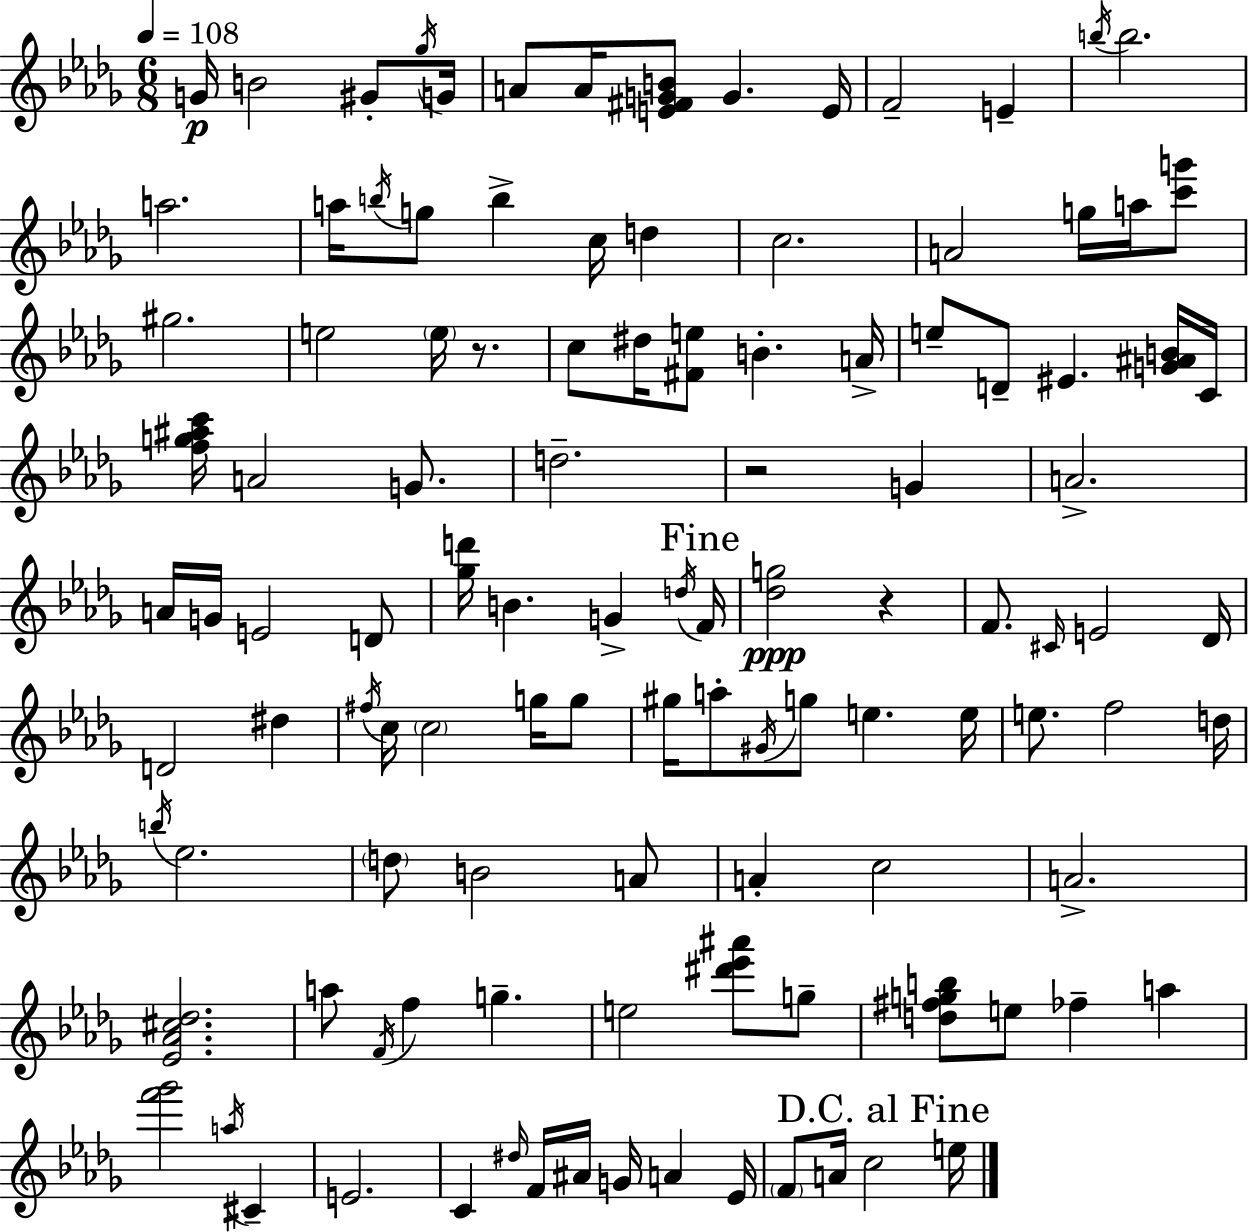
{
  \clef treble
  \numericTimeSignature
  \time 6/8
  \key bes \minor
  \tempo 4 = 108
  g'16\p b'2 gis'8-. \acciaccatura { ges''16 } g'16 | a'8 a'16 <e' fis' g' b'>8 g'4. e'16 | f'2-- e'4-- | \acciaccatura { b''16 } b''2. | \break a''2. | a''16 \acciaccatura { b''16 } g''8 b''4-> c''16 d''4 | c''2. | a'2 g''16 a''16 <c''' g'''>8 | \break gis''2. | e''2 \parenthesize e''16 r8. | c''8 dis''16 <fis' e''>8 b'4.-. a'16-> | e''8-- d'8-- eis'4. <g' ais' b'>16 c'16 | \break <f'' g'' ais'' c'''>16 a'2 g'8. | d''2.-- | r2 g'4 | a'2.-> | \break a'16 g'16 e'2 d'8 | <ges'' d'''>16 b'4. g'4-> \acciaccatura { d''16 } f'16 | \once \override Score.RehearsalMark.break-visibility = #begin-of-line-invisible \once \override Score.RehearsalMark.self-alignment-X = #RIGHT \mark "Fine" <des'' g''>2\ppp r4 | f'8. \grace { cis'16 } e'2 des'16 | \break d'2 dis''4 | \acciaccatura { fis''16 } c''16 \parenthesize c''2 g''16 g''8 | gis''16 a''8-. \acciaccatura { gis'16 } g''8 e''4. e''16 | e''8. f''2 d''16 | \break \acciaccatura { b''16 } ees''2. | \parenthesize d''8 b'2 a'8 | a'4-. c''2 | a'2.-> | \break <ees' aes' cis'' des''>2. | a''8 \acciaccatura { f'16 } f''4 g''4.-- | e''2 <dis''' ees''' ais'''>8 g''8-- | <d'' fis'' g'' b''>8 e''8 fes''4-- a''4 | \break <f''' ges'''>2 \acciaccatura { a''16 } cis'4-- | e'2. | c'4 \grace { dis''16 } f'16 ais'16 g'16 a'4 ees'16 | \parenthesize f'8 a'16 c''2 e''16 | \break \once \override Score.RehearsalMark.break-visibility = #begin-of-line-invisible \once \override Score.RehearsalMark.self-alignment-X = #RIGHT \mark "D.C. al Fine" \bar "|."
}